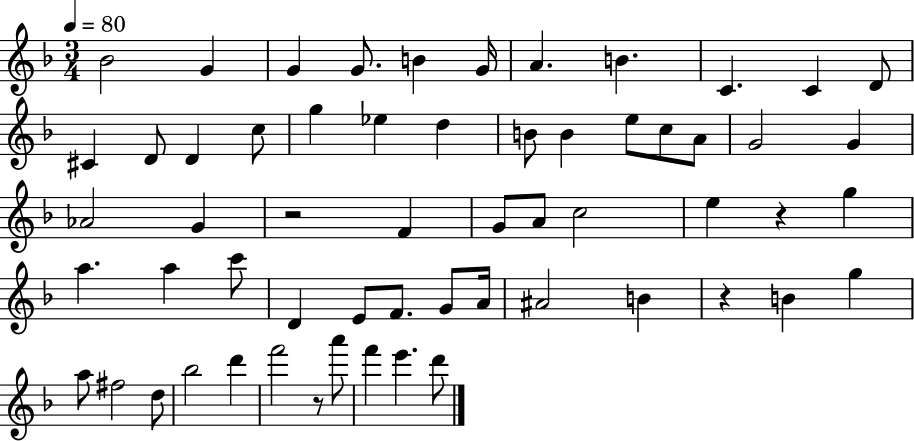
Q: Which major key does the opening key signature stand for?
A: F major